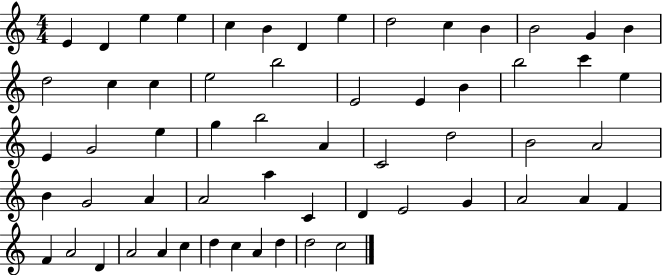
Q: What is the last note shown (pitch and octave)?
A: C5